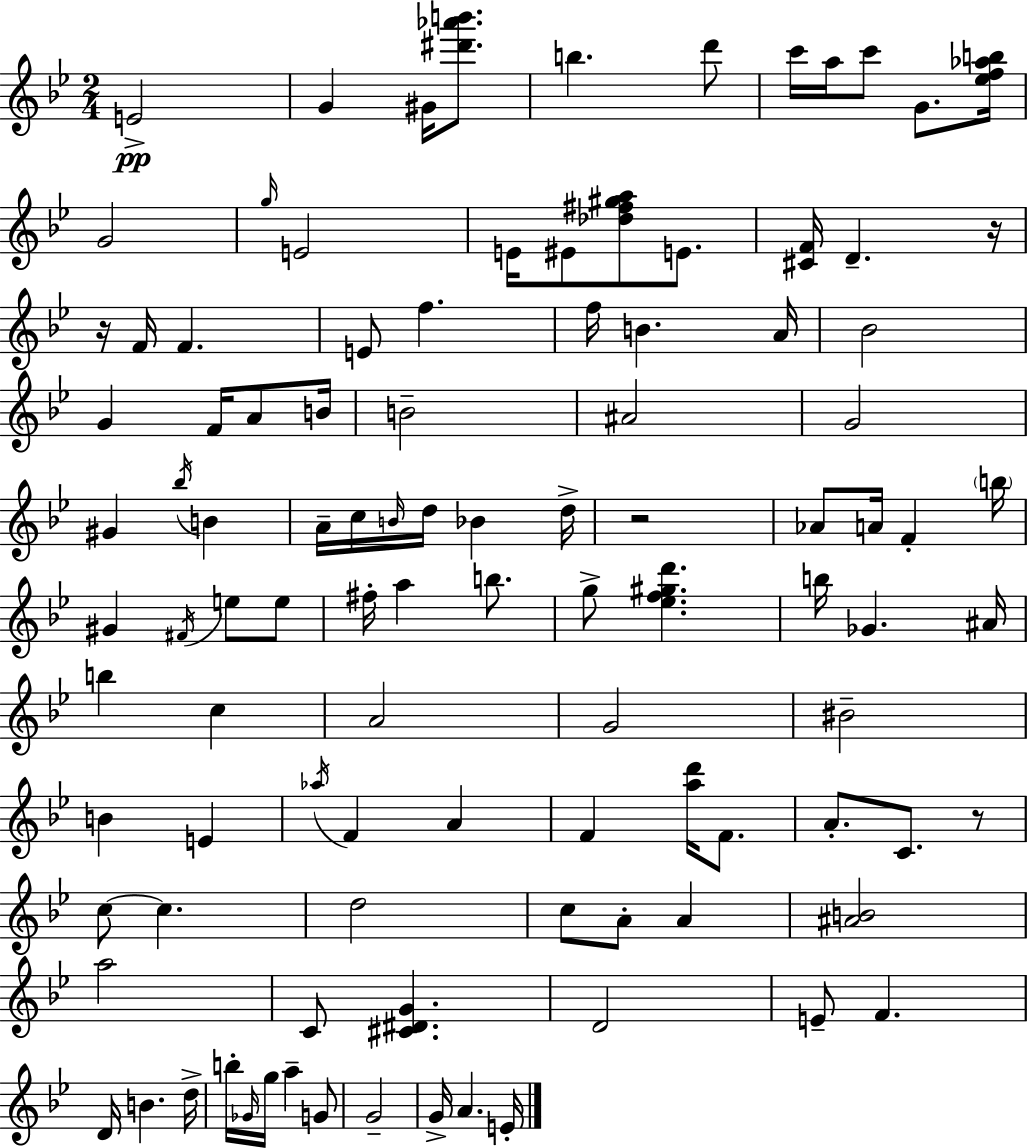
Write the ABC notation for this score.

X:1
T:
M:2/4
L:1/8
K:Gm
!pp!!accent!=E4 | G2 ^G/2 [^d'_a'=b']3/2 | =b3 d' | c'/2 a/2 c' G3/2 [ef_a=b]/2 |
G4 | {g/2} =E4 | =E/2 ^E [_d^f^ga] =E3/2 | [^CF]/2 !tenuto!D3 z/2 |
z/2 F/2 F3 | =E f3 | f/2 =B3 A/2 | B4 |
G2 F/2 A =B/2 | !tenuto!=B4 | ^A4 | G4 |
^G2 {/b/2} =B2 | !tenuto!A/2 c/2 {=B/2} d/2 _B2 !accent!d/2 | z4 | _A =A/2 .F2 =b/2 |
^G2 {/^F/2} =e =e | .^f/2 a2 =b3/2 | !accent!g [ef^gd']3 | =b/2 _G3 ^A/2 |
=b2 c2 | A4 | G4 | !tenuto!^B4 |
=B2 =E2 | {/_a/2} F2 =A2 | F2 [ad']/2 F3/2 | .A3/2 C3/2 z |
c- c3 | d4 | c .A A2 | [^A=B]4 |
a4 | C [^C^DG]3 | D4 | !tenuto!=E F3 |
D/2 =B3 !accent!d/2 | .=b/2 {_G/2} =g/2 !tenuto!a2 =G | !tenuto!G4 | !accent!G/2 A3 .=E/2 |]